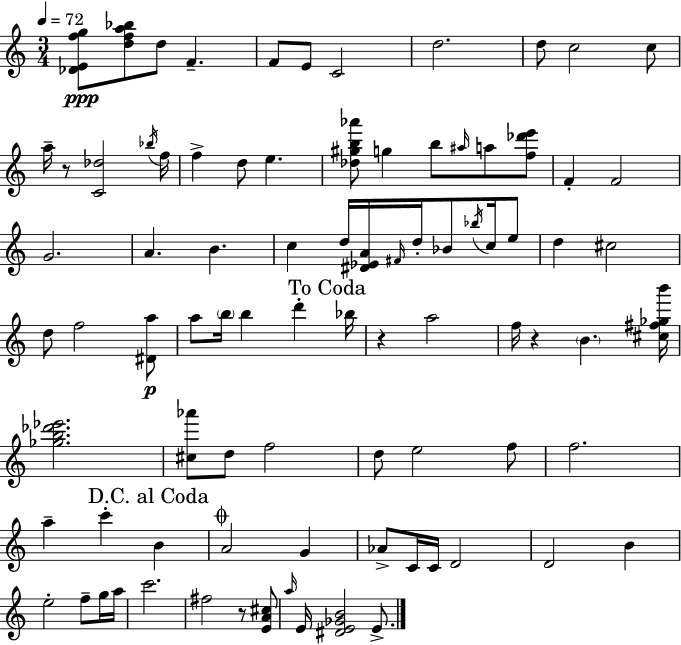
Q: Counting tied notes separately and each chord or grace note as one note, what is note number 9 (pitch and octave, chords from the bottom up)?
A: D5